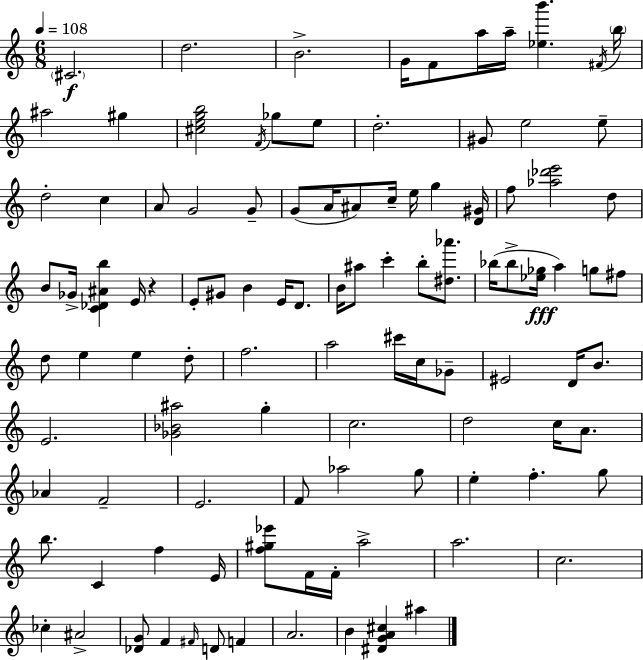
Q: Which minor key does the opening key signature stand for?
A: A minor